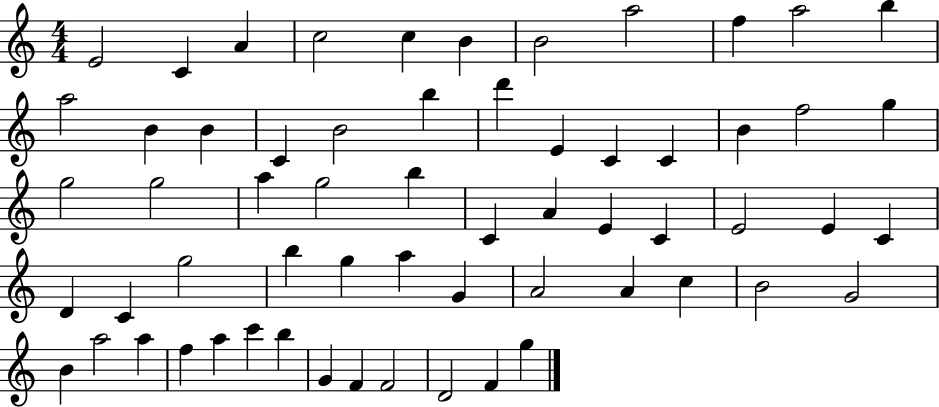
E4/h C4/q A4/q C5/h C5/q B4/q B4/h A5/h F5/q A5/h B5/q A5/h B4/q B4/q C4/q B4/h B5/q D6/q E4/q C4/q C4/q B4/q F5/h G5/q G5/h G5/h A5/q G5/h B5/q C4/q A4/q E4/q C4/q E4/h E4/q C4/q D4/q C4/q G5/h B5/q G5/q A5/q G4/q A4/h A4/q C5/q B4/h G4/h B4/q A5/h A5/q F5/q A5/q C6/q B5/q G4/q F4/q F4/h D4/h F4/q G5/q